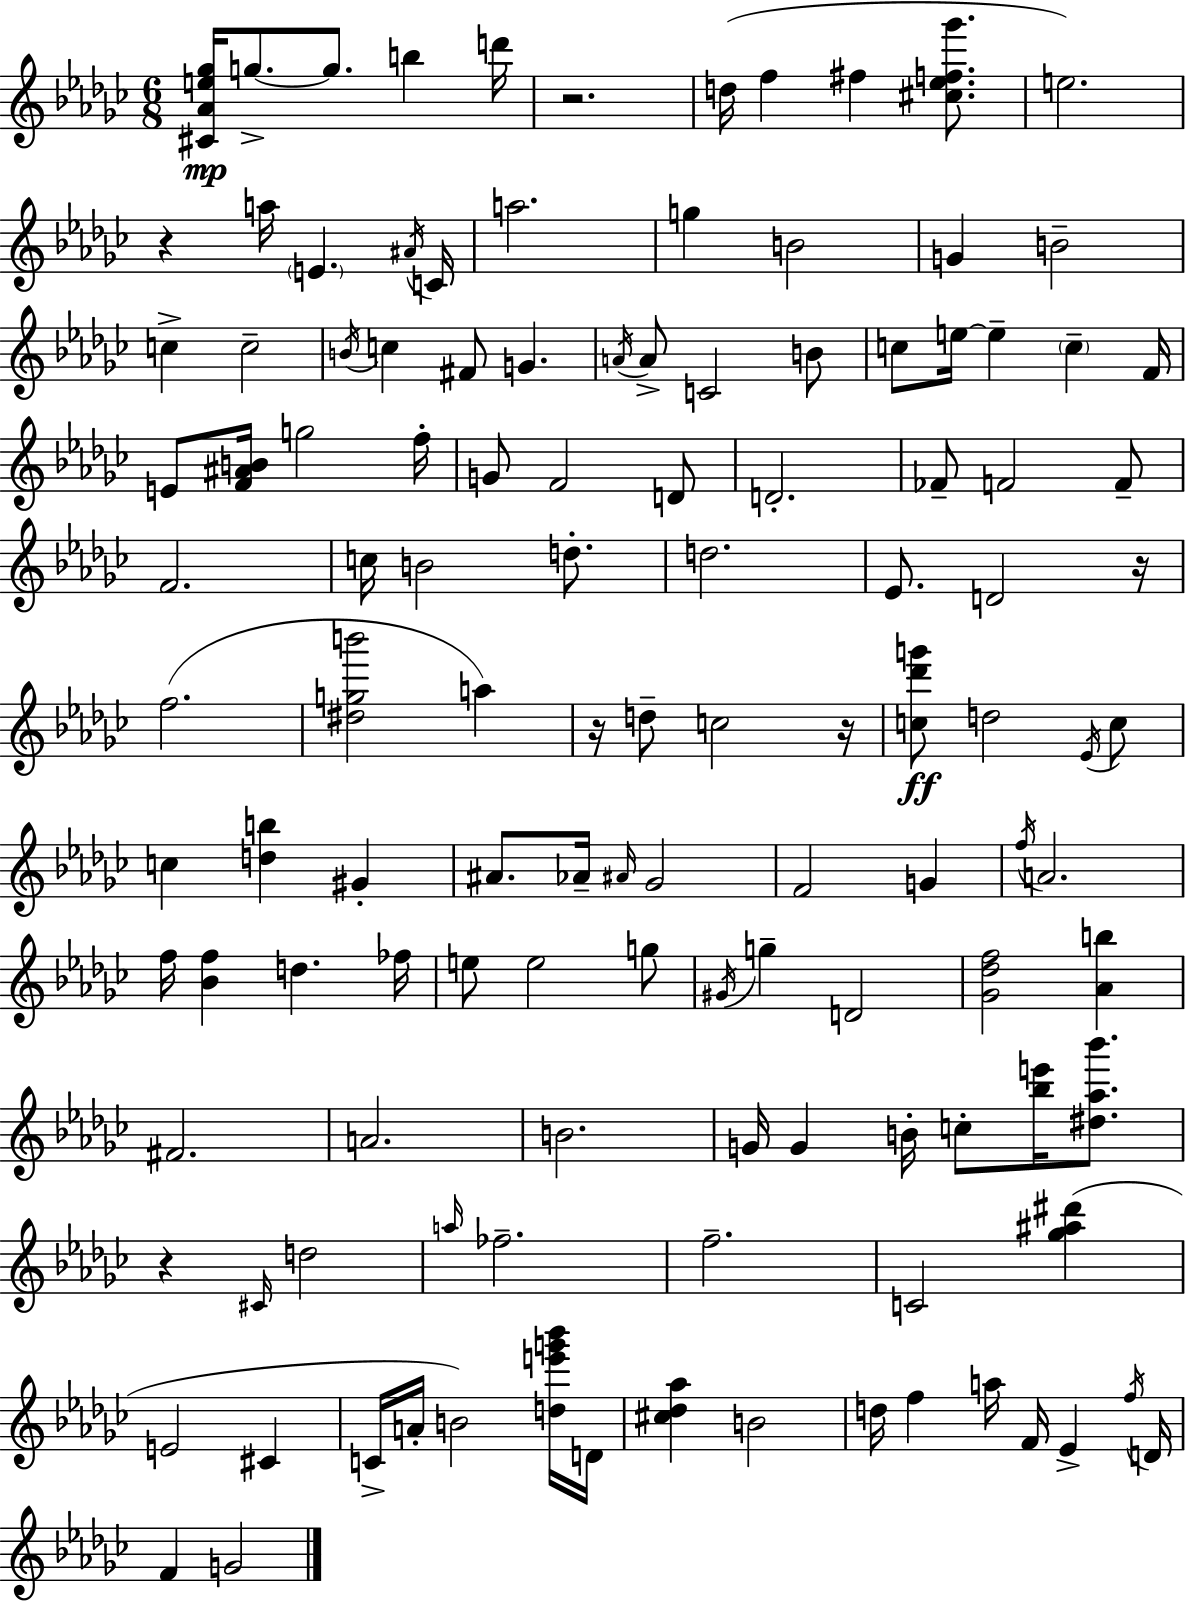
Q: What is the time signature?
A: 6/8